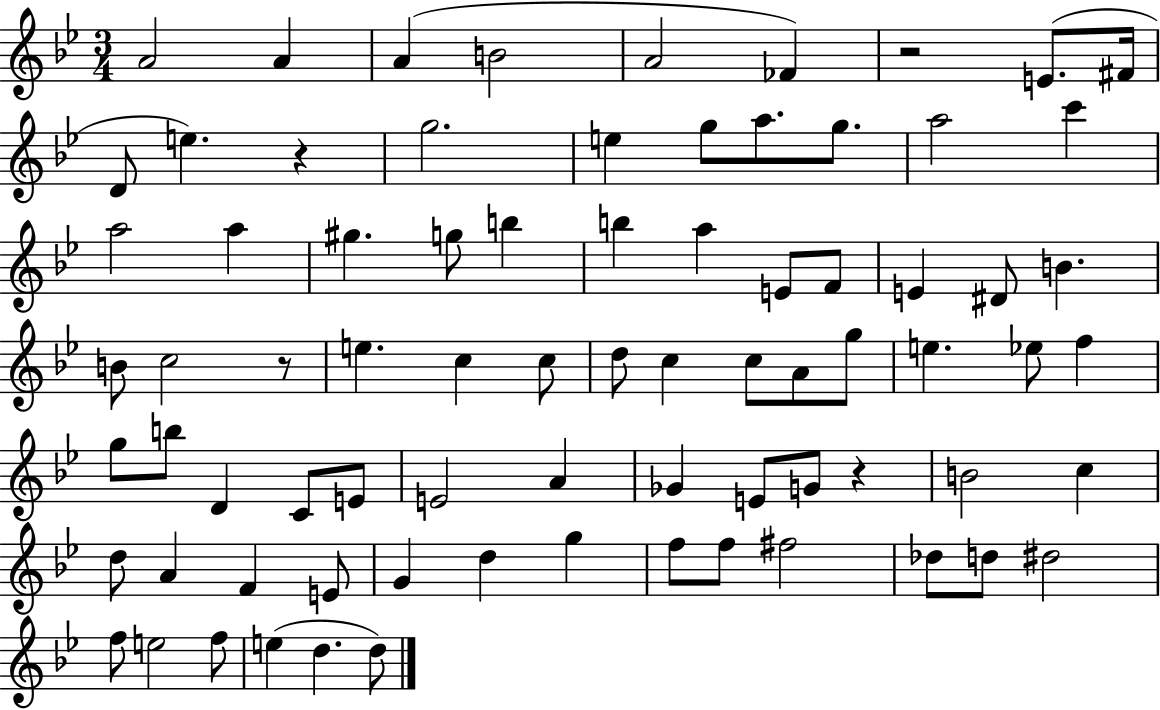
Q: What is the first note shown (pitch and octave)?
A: A4